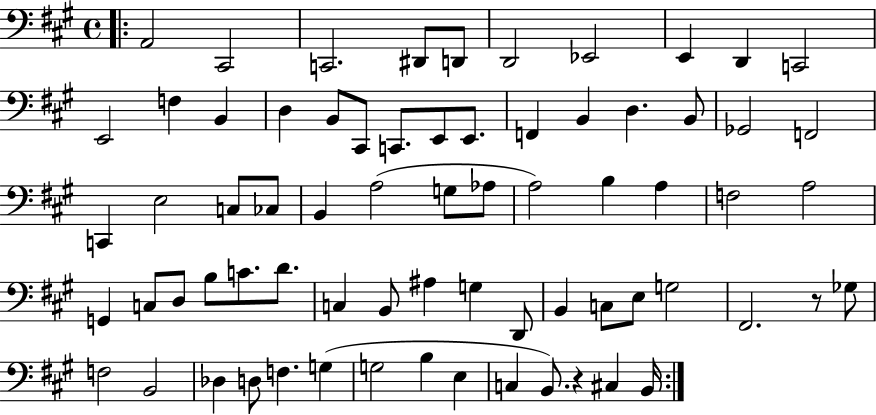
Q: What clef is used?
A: bass